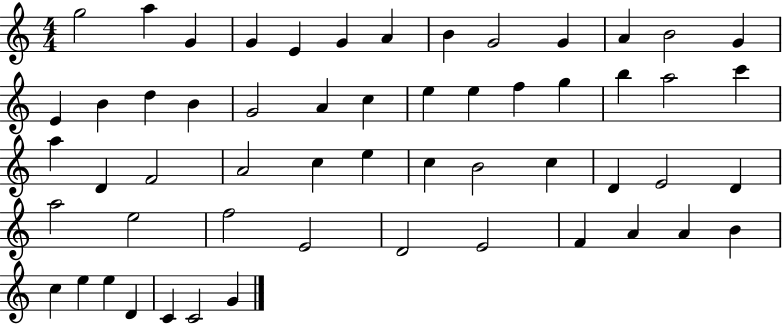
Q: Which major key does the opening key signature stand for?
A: C major